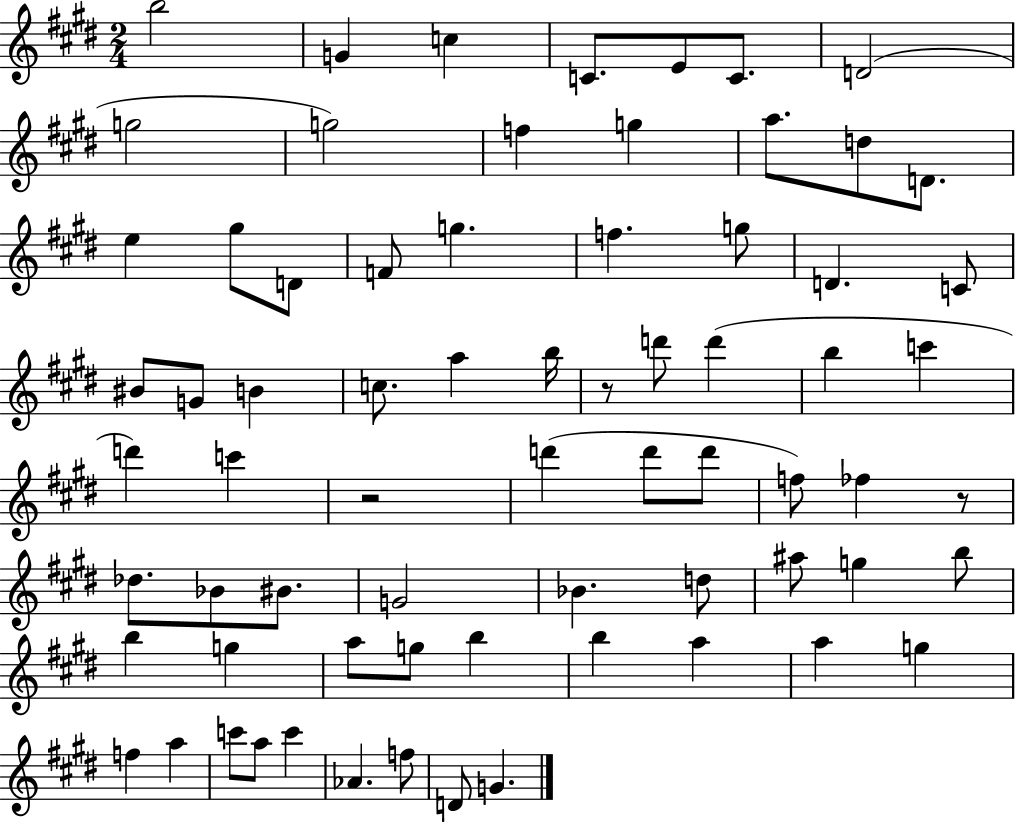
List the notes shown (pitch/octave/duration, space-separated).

B5/h G4/q C5/q C4/e. E4/e C4/e. D4/h G5/h G5/h F5/q G5/q A5/e. D5/e D4/e. E5/q G#5/e D4/e F4/e G5/q. F5/q. G5/e D4/q. C4/e B#4/e G4/e B4/q C5/e. A5/q B5/s R/e D6/e D6/q B5/q C6/q D6/q C6/q R/h D6/q D6/e D6/e F5/e Fb5/q R/e Db5/e. Bb4/e B#4/e. G4/h Bb4/q. D5/e A#5/e G5/q B5/e B5/q G5/q A5/e G5/e B5/q B5/q A5/q A5/q G5/q F5/q A5/q C6/e A5/e C6/q Ab4/q. F5/e D4/e G4/q.